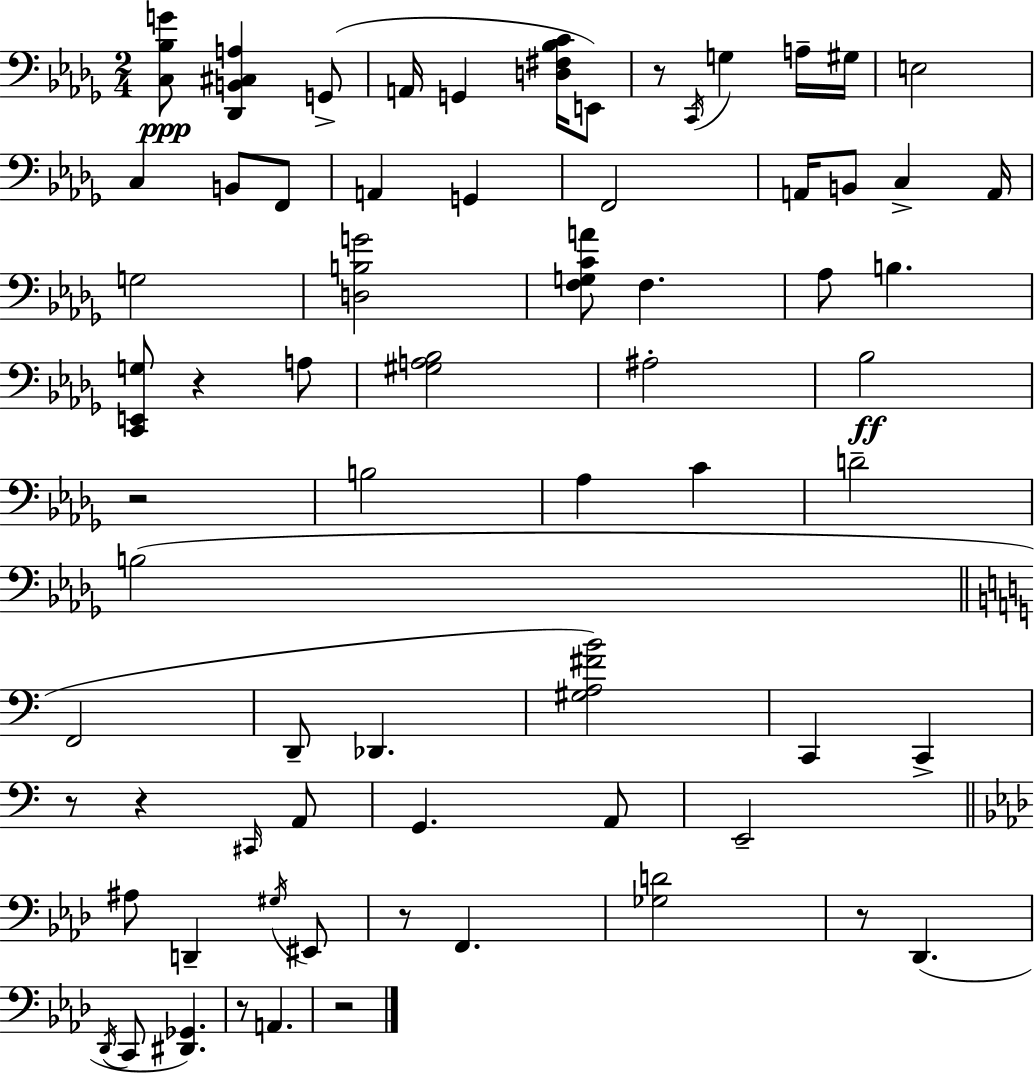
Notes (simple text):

[C3,Bb3,G4]/e [Db2,B2,C#3,A3]/q G2/e A2/s G2/q [D3,F#3,Bb3,C4]/s E2/e R/e {C2/s} G3/q A3/s G#3/s E3/h C3/q B2/e F2/e A2/q G2/q F2/h A2/s B2/e C3/q A2/s G3/h [D3,B3,G4]/h [F3,G3,C4,A4]/e F3/q. Ab3/e B3/q. [C2,E2,G3]/e R/q A3/e [G#3,A3,Bb3]/h A#3/h Bb3/h R/h B3/h Ab3/q C4/q D4/h B3/h F2/h D2/e Db2/q. [G#3,A3,F#4,B4]/h C2/q C2/q R/e R/q {C#2/s} A2/e G2/q. A2/e E2/h A#3/e D2/q {G#3/s} E#2/e R/e F2/q. [Gb3,D4]/h R/e Db2/q. {Db2/s} C2/e [D#2,Gb2]/q. R/e A2/q. R/h